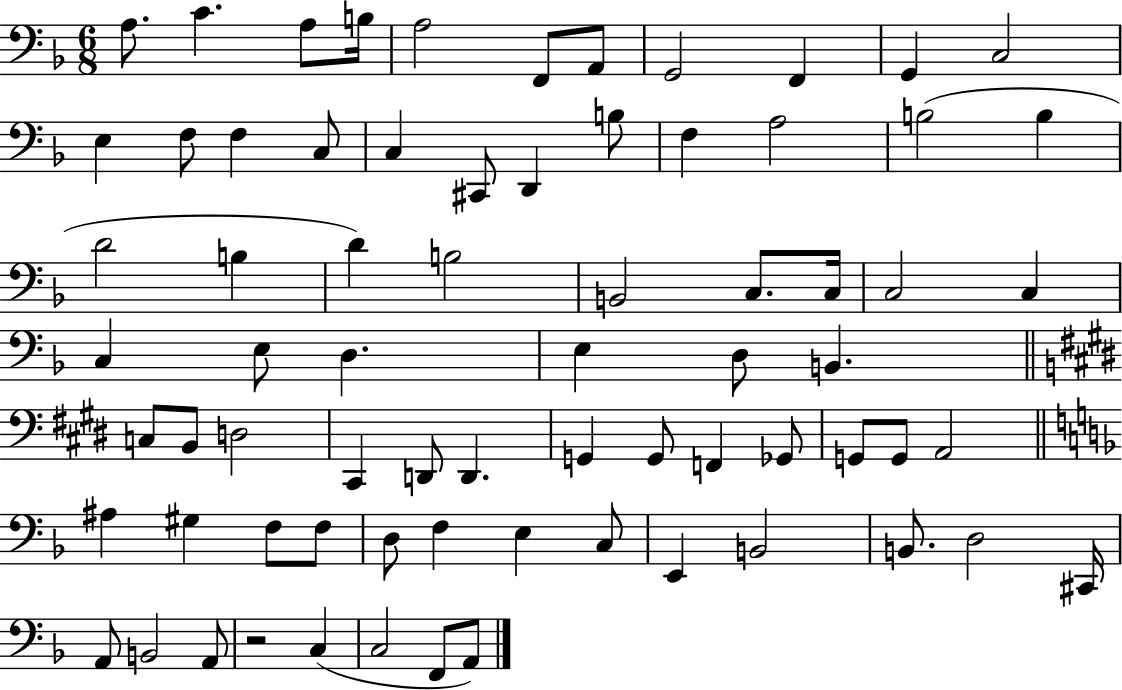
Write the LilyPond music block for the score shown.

{
  \clef bass
  \numericTimeSignature
  \time 6/8
  \key f \major
  a8. c'4. a8 b16 | a2 f,8 a,8 | g,2 f,4 | g,4 c2 | \break e4 f8 f4 c8 | c4 cis,8 d,4 b8 | f4 a2 | b2( b4 | \break d'2 b4 | d'4) b2 | b,2 c8. c16 | c2 c4 | \break c4 e8 d4. | e4 d8 b,4. | \bar "||" \break \key e \major c8 b,8 d2 | cis,4 d,8 d,4. | g,4 g,8 f,4 ges,8 | g,8 g,8 a,2 | \break \bar "||" \break \key f \major ais4 gis4 f8 f8 | d8 f4 e4 c8 | e,4 b,2 | b,8. d2 cis,16 | \break a,8 b,2 a,8 | r2 c4( | c2 f,8 a,8) | \bar "|."
}